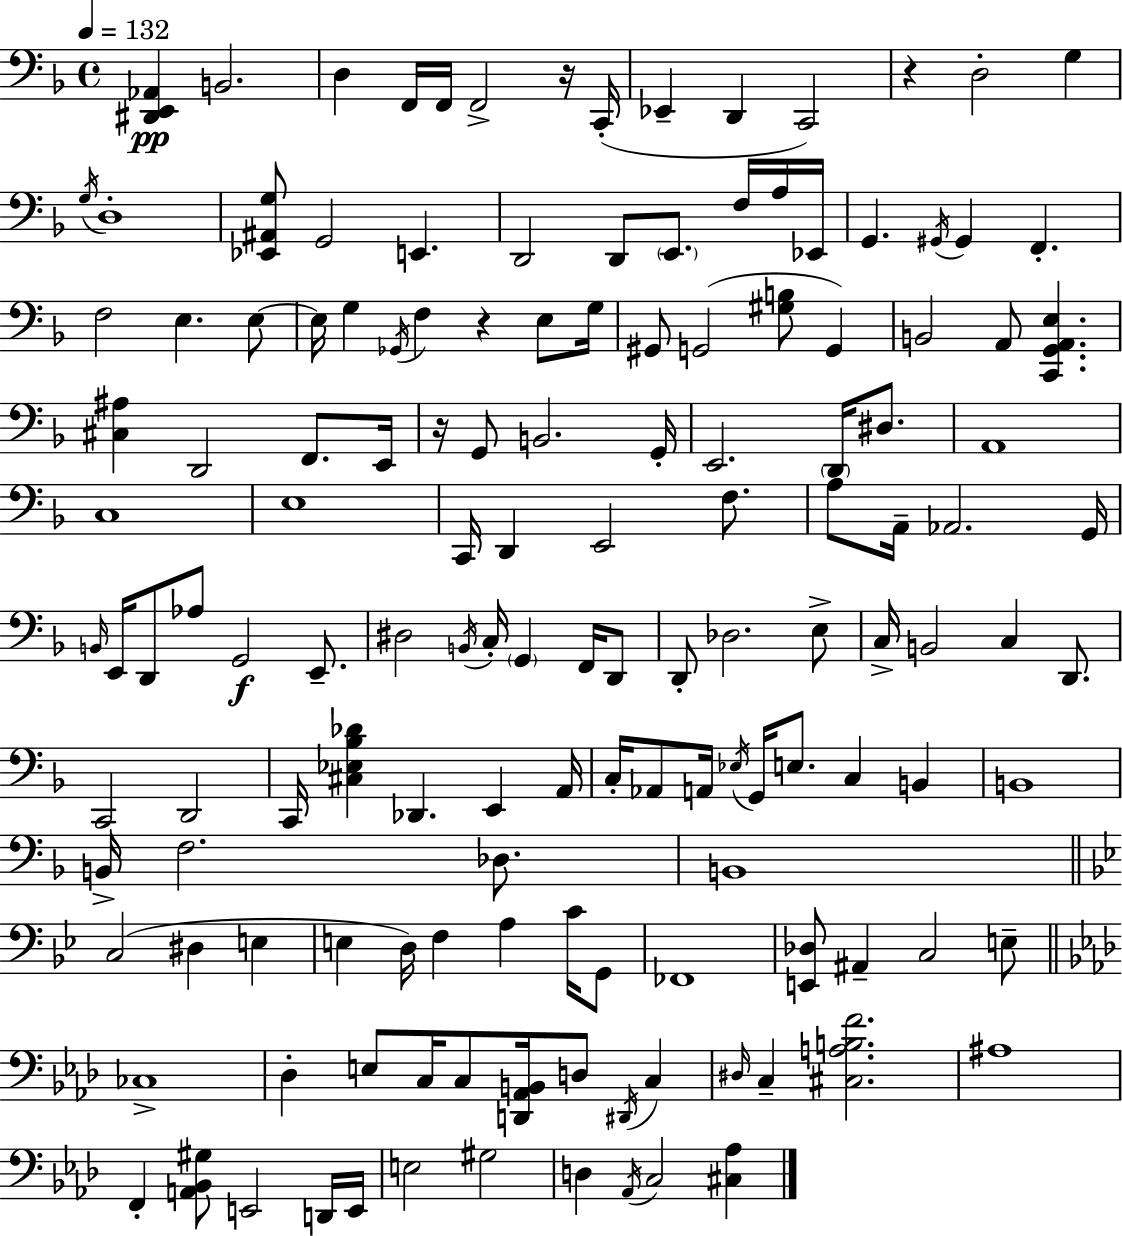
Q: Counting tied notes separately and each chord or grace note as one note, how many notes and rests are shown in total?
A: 145